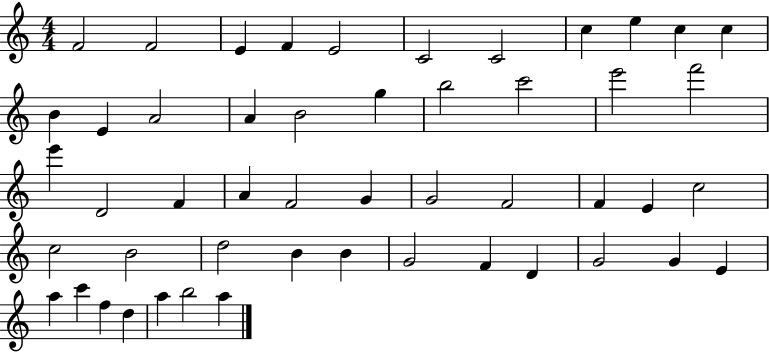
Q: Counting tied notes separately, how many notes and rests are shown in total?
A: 50